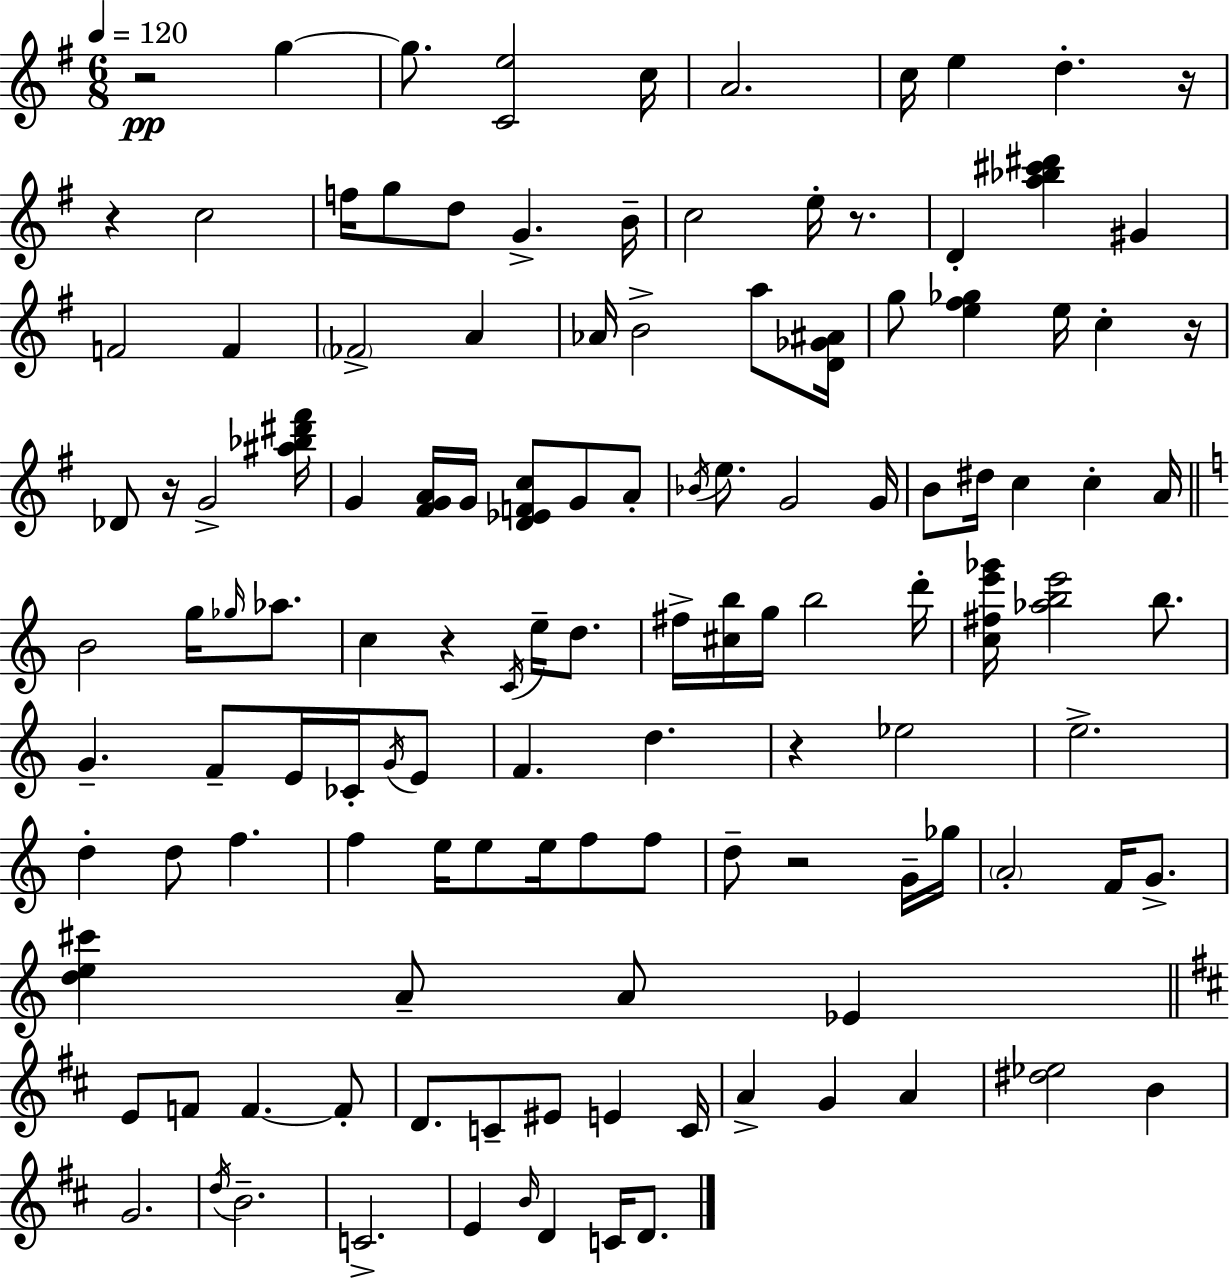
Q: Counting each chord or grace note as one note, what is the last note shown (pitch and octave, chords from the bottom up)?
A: D4